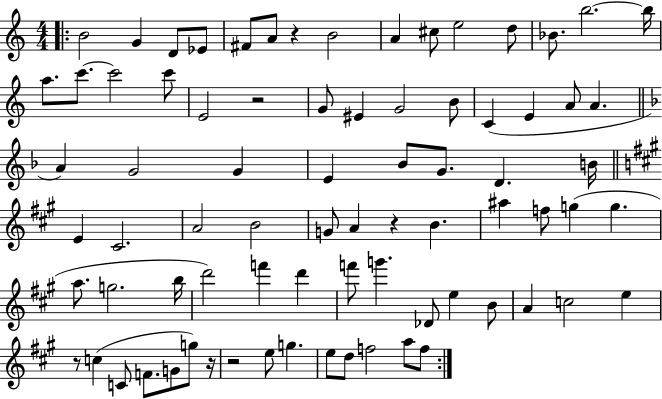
X:1
T:
M:4/4
L:1/8
K:C
|: B4 G2 D _E | ^F A z2 B4 | A2 ^c e4 d | _B3/2 =b6- =b/2 |
a3/2 c'3/2- c'4 c' | E4 z4 | G ^E2 G4 B | (C2 E2 A A3 ||
K:Dm
A2) G4 G2 | E2 B G3/2 D3 =B/2 ||
K:A
E2 C6 | A4 B4 | =G A2 z2 B3 | ^a2 =f (=g2 =g3 |
a3/2 =g6 b/2 | d'4) =f'2 d'2 | =f' =g'3 _D e2 B | A2 =c4 e2 |
z (=c2 =C =F3/2 =G =g) z/2 | z4 e =g3 | e d =f4 a =f :|